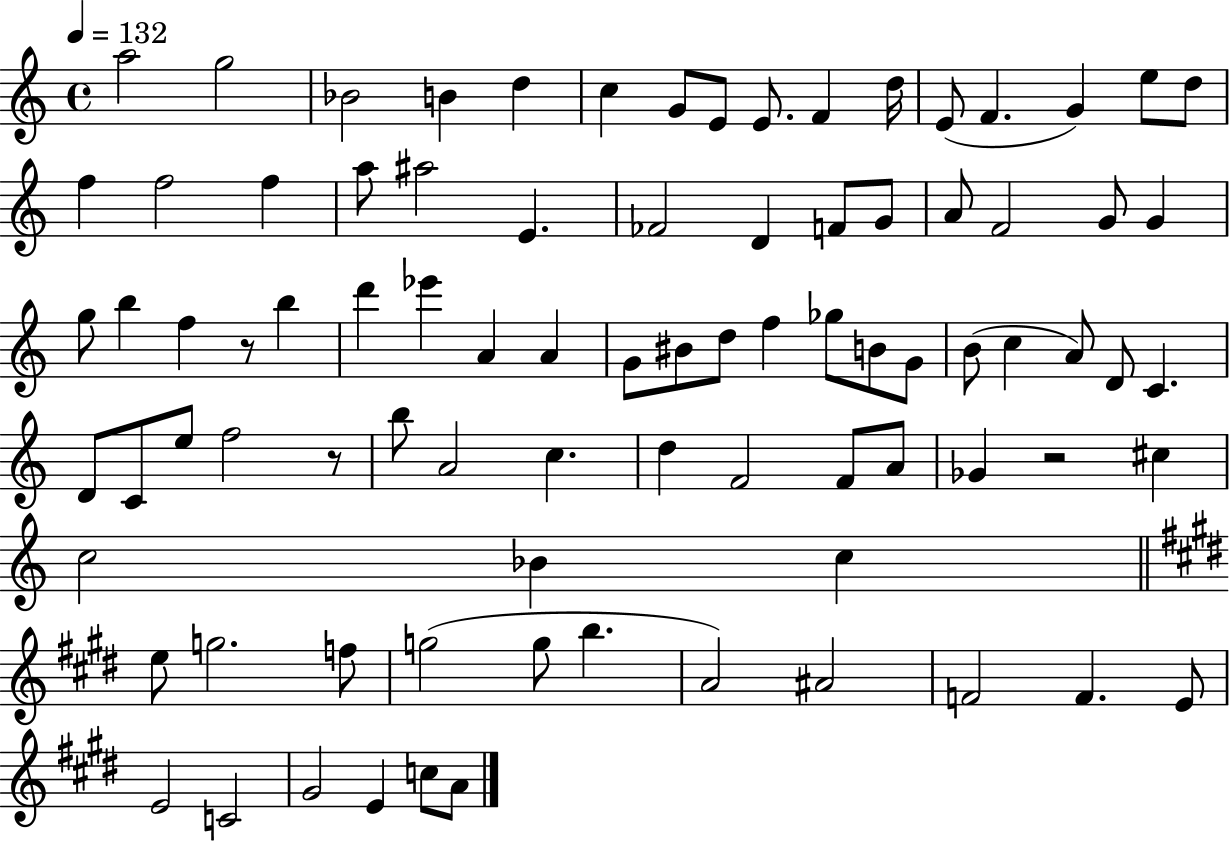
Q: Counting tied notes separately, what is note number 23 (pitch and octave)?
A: Fb4